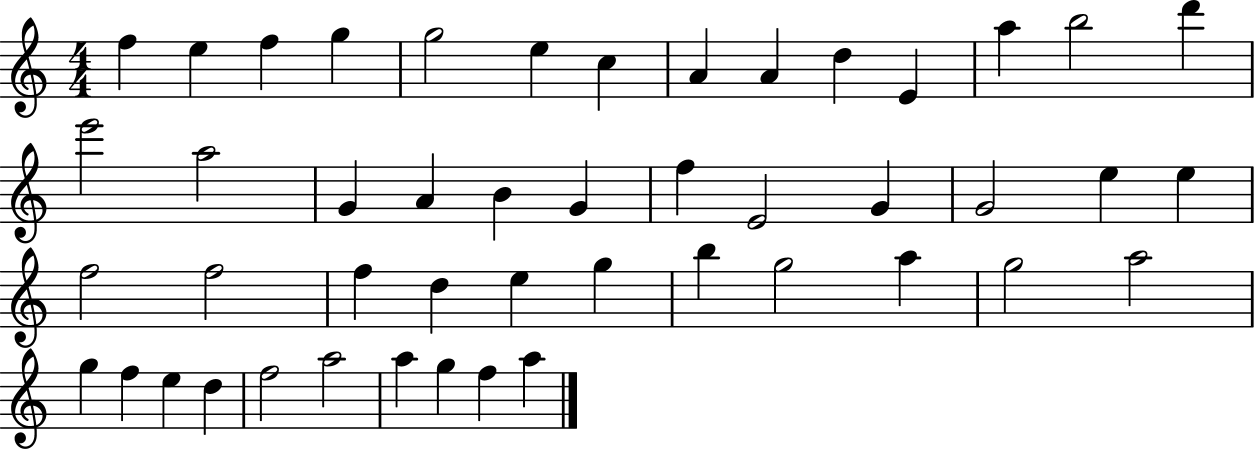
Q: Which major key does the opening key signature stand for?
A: C major